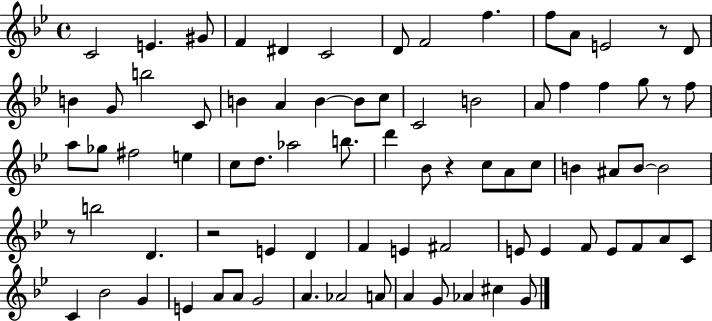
C4/h E4/q. G#4/e F4/q D#4/q C4/h D4/e F4/h F5/q. F5/e A4/e E4/h R/e D4/e B4/q G4/e B5/h C4/e B4/q A4/q B4/q B4/e C5/e C4/h B4/h A4/e F5/q F5/q G5/e R/e F5/e A5/e Gb5/e F#5/h E5/q C5/e D5/e. Ab5/h B5/e. D6/q Bb4/e R/q C5/e A4/e C5/e B4/q A#4/e B4/e B4/h R/e B5/h D4/q. R/h E4/q D4/q F4/q E4/q F#4/h E4/e E4/q F4/e E4/e F4/e A4/e C4/e C4/q Bb4/h G4/q E4/q A4/e A4/e G4/h A4/q. Ab4/h A4/e A4/q G4/e Ab4/q C#5/q G4/e